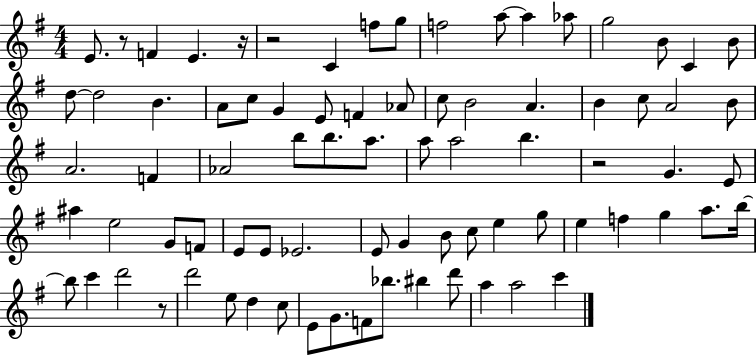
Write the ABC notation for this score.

X:1
T:
M:4/4
L:1/8
K:G
E3/2 z =F2 E3 z/2 | z4 C2 =f g | =f4 a- a2 _a | g4 B C2 B |
d- d4 B3 | A c G2 E =F2 _A | c B4 A3 | B2 c A4 B |
A6 =F2 | _A4 b b3/2 =a3/2 | a a4 b3 | z4 G3 E |
^a2 e4 G =F | E E _E6 | E G2 B c e2 g | e2 =f2 g2 a3/2 b/2- |
b c'2 d'4 z | d'4 e d2 c | E G3/2 =F _b3/2 ^b2 d' | a2 a4 c'2 |]